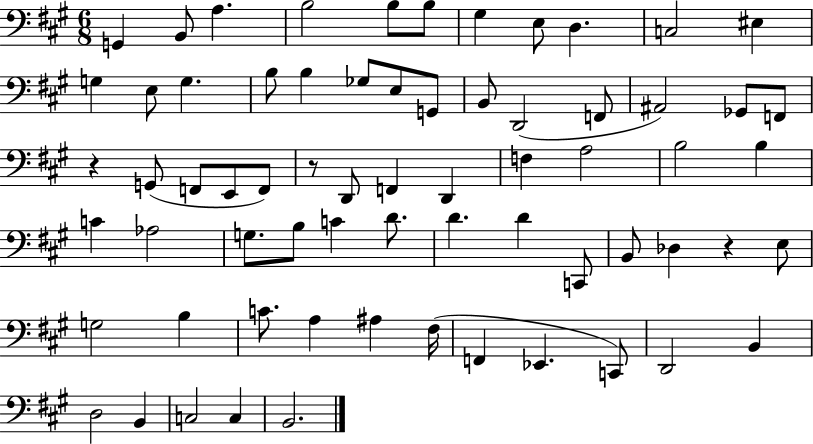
G2/q B2/e A3/q. B3/h B3/e B3/e G#3/q E3/e D3/q. C3/h E#3/q G3/q E3/e G3/q. B3/e B3/q Gb3/e E3/e G2/e B2/e D2/h F2/e A#2/h Gb2/e F2/e R/q G2/e F2/e E2/e F2/e R/e D2/e F2/q D2/q F3/q A3/h B3/h B3/q C4/q Ab3/h G3/e. B3/e C4/q D4/e. D4/q. D4/q C2/e B2/e Db3/q R/q E3/e G3/h B3/q C4/e. A3/q A#3/q F#3/s F2/q Eb2/q. C2/e D2/h B2/q D3/h B2/q C3/h C3/q B2/h.